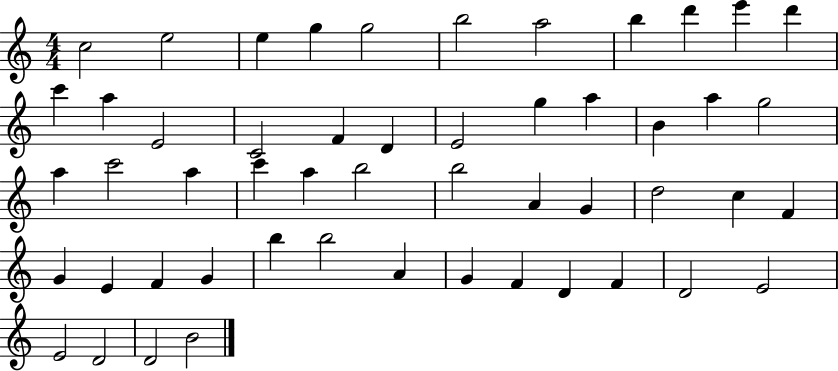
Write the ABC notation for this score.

X:1
T:
M:4/4
L:1/8
K:C
c4 e4 | e2 g2 g4 | b4 a4 | b2 d'2 e'2 d'2 |
c'2 a2 E4 | C4 F2 D2 | E4 g2 a2 | B2 a2 g4 |
a2 c'4 a2 | c'2 a2 b4 | b4 A2 G2 | d4 c2 F2 |
G2 E2 F2 G2 | b2 b4 A2 | G2 F2 D2 F2 | D4 E4 |
E4 D4 | D4 B4 |]